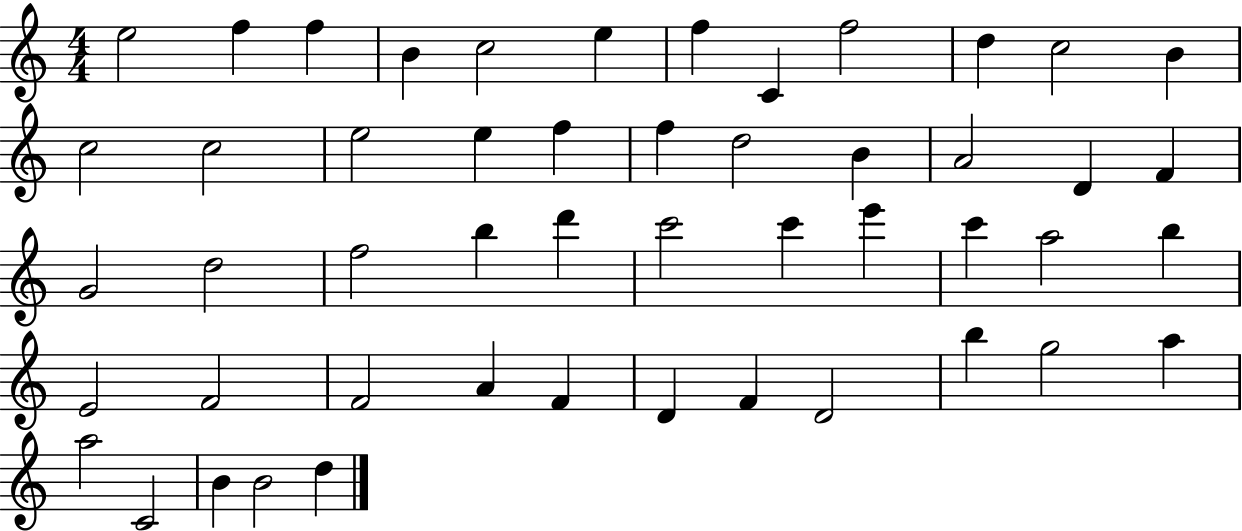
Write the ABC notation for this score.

X:1
T:
M:4/4
L:1/8
K:C
e4 f2 f2 | B2 c4 e2 | f2 C2 f4 | d2 c4 B2 |
c4 c4 | e4 e2 f2 | f2 d4 B2 | A4 D2 F2 |
G4 d4 | f4 b2 d'2 | c'4 c'2 e'2 | c'2 a4 b2 |
E4 F4 | F4 A2 F2 | D2 F2 D4 | b2 g4 a2 |
a4 C4 | B2 B4 d2 |]